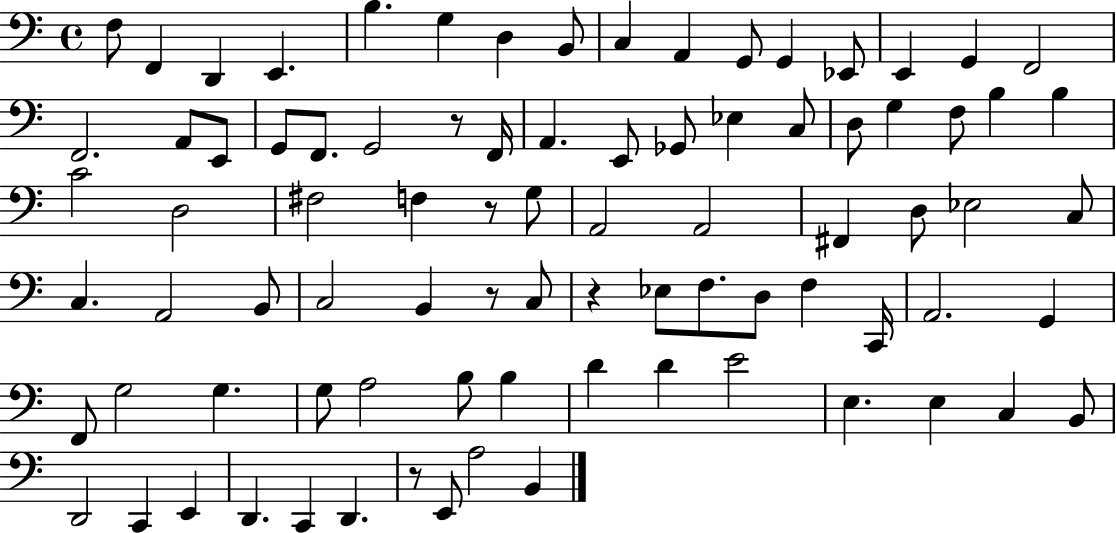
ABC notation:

X:1
T:
M:C
L:1/8
K:C clef=bass
F, F,,2 D,,2 E,,3 | B,3 G,2 D,2 B,, | C,2 A,,2 G,, G,,2 _E,, | E,,2 G,,2 F,,4 |
F,,6 A,, E,, | G,, F,,3/2 G,,4 z F,,/2 | A,,3 E,, _G,, _E,2 C, | D, G,2 F, B,2 B,2 |
C4 D,4 | ^F,4 =F,2 z G, | A,,4 A,,4 | ^F,,2 D, _E,4 C, |
C,3 A,,4 B,, | C,4 B,,2 z C, | z2 _E, F,3/2 D, F,2 C,,/2 | A,,6 G,,2 |
F,, G,4 G,3 | G, A,4 B, B,2 | D2 D2 E4 | E,3 E,2 C,2 B,, |
D,,4 C,,2 E,,2 | D,,3 C,,2 D,,3 | z E,, A,4 B,,2 |]